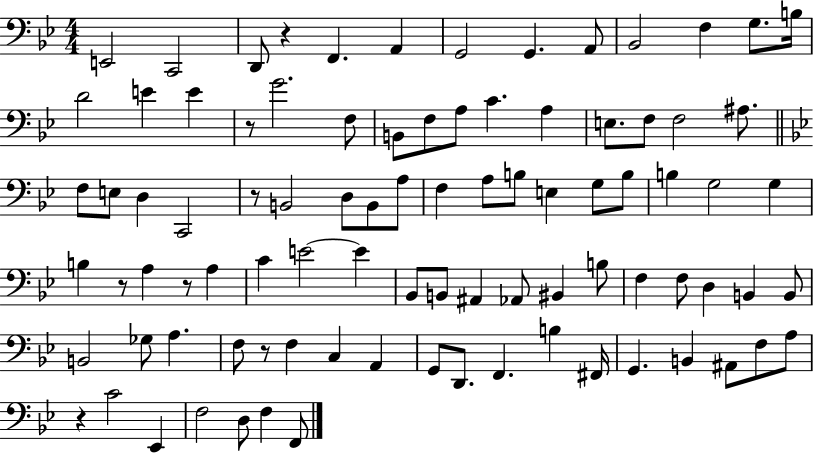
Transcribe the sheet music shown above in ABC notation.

X:1
T:
M:4/4
L:1/8
K:Bb clef=bass
=E,,4 C,,4 | D,, z2 F,,3 A,,2 | G,,4 G,,3 A,, | B,,4 F,2 G,3/2 =B,/2 |
D4 =E2 =E2 | z G6 F, | =B,, F, A, C3 A,2 | =E,3/2 F, F,4 ^A,3/2 ||
K:Gm clef=bass
F, =E, D,2 C,,4 | z =B,,4 D, =B,, A, | F,2 A, =B, =E,2 G, =B, | =B,2 G,4 G,2 |
=B,2 z A,2 z A,2 | C2 =E4- =E2 | B,, =B,, ^A,,2 _A,, ^B,,2 =B, | F,2 F, D,2 =B,,2 =B,, |
=B,,4 _G, A,3 | F, z F,2 C,2 A,,2 | G,, D,,3/2 F,,3 =B,2 ^F,,/2 | G,,3 =B,,2 ^A,, F, =A, |
z2 C4 E,,2 | F,4 D, F,2 F,, |]